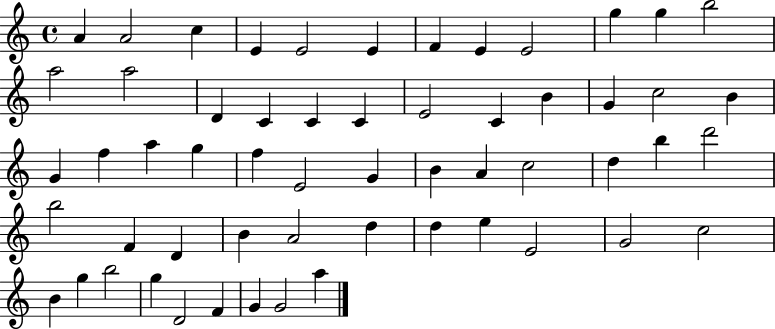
A4/q A4/h C5/q E4/q E4/h E4/q F4/q E4/q E4/h G5/q G5/q B5/h A5/h A5/h D4/q C4/q C4/q C4/q E4/h C4/q B4/q G4/q C5/h B4/q G4/q F5/q A5/q G5/q F5/q E4/h G4/q B4/q A4/q C5/h D5/q B5/q D6/h B5/h F4/q D4/q B4/q A4/h D5/q D5/q E5/q E4/h G4/h C5/h B4/q G5/q B5/h G5/q D4/h F4/q G4/q G4/h A5/q